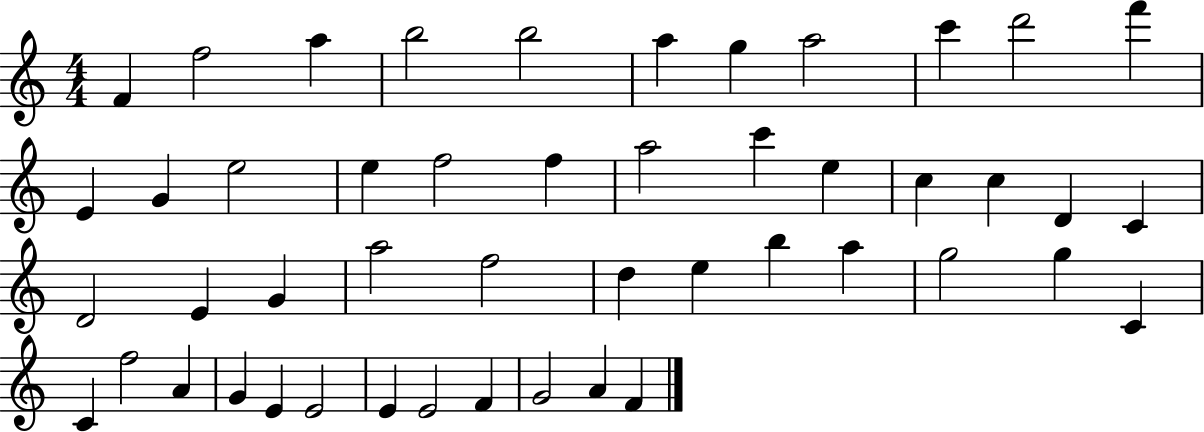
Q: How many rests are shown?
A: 0